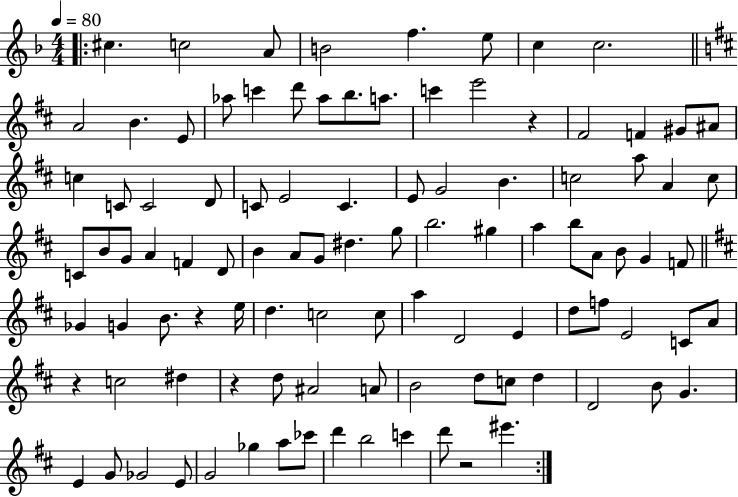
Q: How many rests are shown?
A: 5